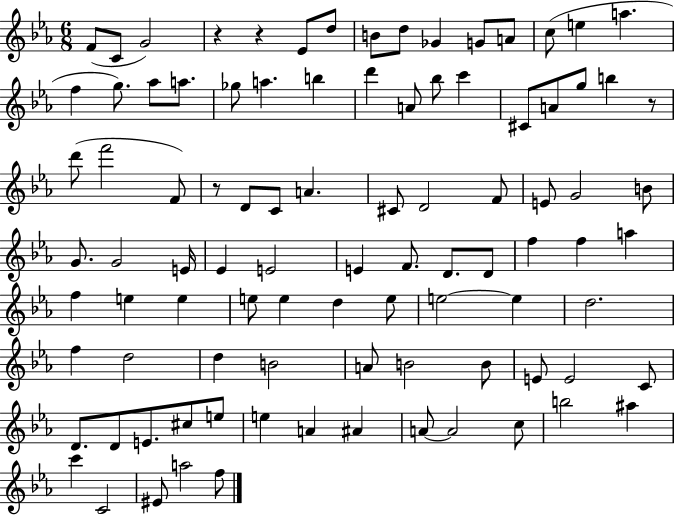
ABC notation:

X:1
T:
M:6/8
L:1/8
K:Eb
(F C G4) | z2 z2 E d | =B d _G2 =G =A | (c =e2 =a3 |
f2 g3/2) a =a3/2 | _g =a3 =b2 | d'2 =A b c'2 | ^C =A g =b2 z |
(d' f'4 F) | z D C =A3 | ^C D4 F | =E G4 =B |
G3/2 G4 =E/2 | E2 =E4 | =E2 F3/2 D3/2 D | f2 f2 =a2 |
f2 =e2 =e2 | =e =e2 d2 =e | =e4- =e2 | d6 |
f2 d4 | d2 =B4 | =A =B4 =B | =E =E4 C |
D3/2 D =E3/2 ^c =e | =e2 =A2 ^A2 | =A- =A4 c | =b4 ^a2 |
c'2 C4 | ^E =a4 f |]